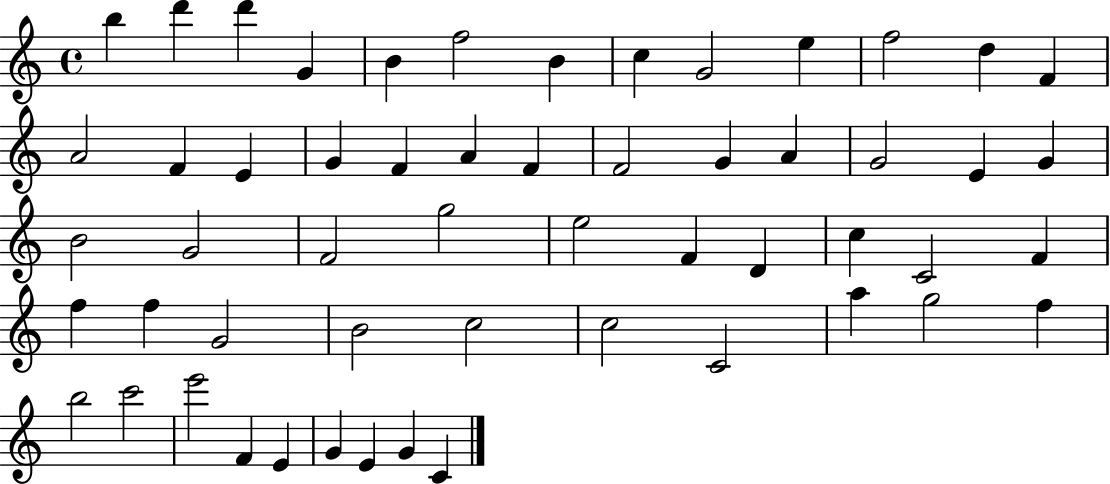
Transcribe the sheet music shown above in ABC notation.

X:1
T:
M:C
L:1/8
K:C
b2 d'2 d'2 G2 | B2 f4 B2 | c2 G4 e2 | f4 d2 F2 |
A4 F2 E2 | G2 F2 A2 F2 | F4 G2 A2 | G4 E2 G2 |
B4 G4 | F4 g4 | e4 F2 D2 | c2 C4 F2 |
f2 f2 G4 | B4 c4 | c4 C4 | a2 g4 f2 |
b4 c'4 | e'4 F2 E2 | G2 E2 G2 C2 |]